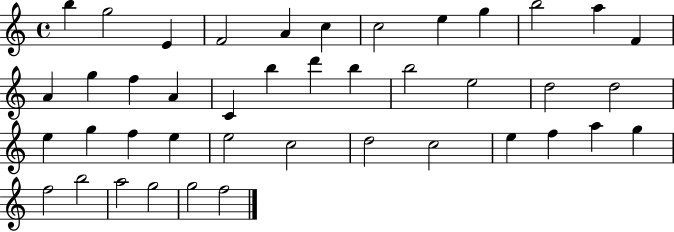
{
  \clef treble
  \time 4/4
  \defaultTimeSignature
  \key c \major
  b''4 g''2 e'4 | f'2 a'4 c''4 | c''2 e''4 g''4 | b''2 a''4 f'4 | \break a'4 g''4 f''4 a'4 | c'4 b''4 d'''4 b''4 | b''2 e''2 | d''2 d''2 | \break e''4 g''4 f''4 e''4 | e''2 c''2 | d''2 c''2 | e''4 f''4 a''4 g''4 | \break f''2 b''2 | a''2 g''2 | g''2 f''2 | \bar "|."
}